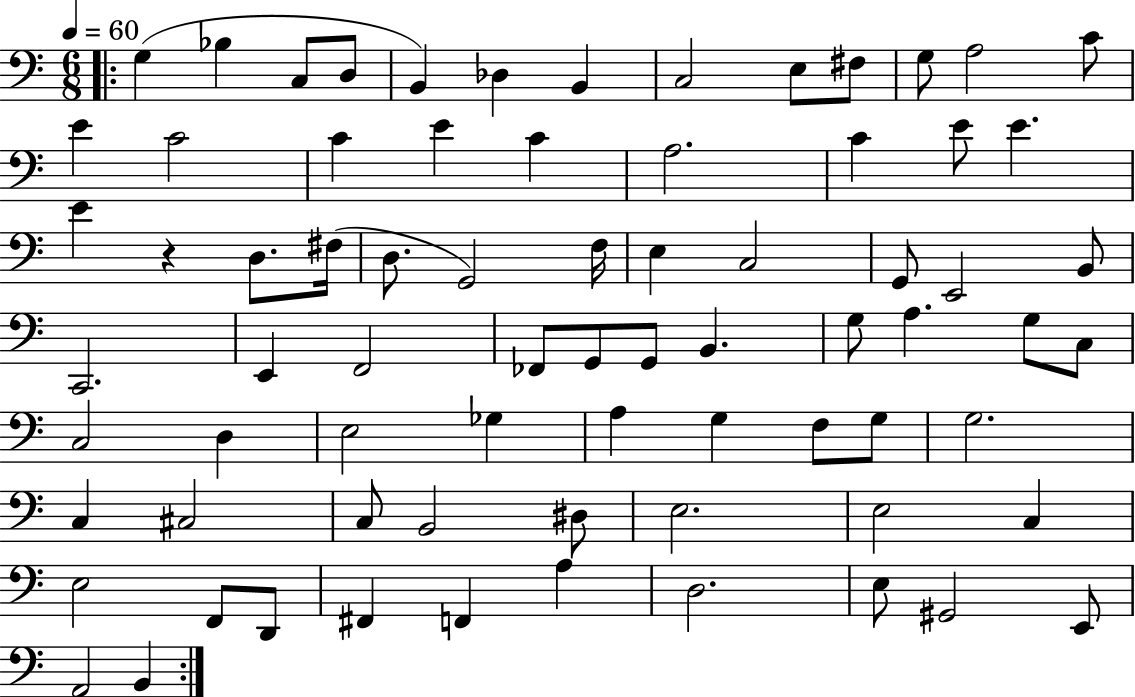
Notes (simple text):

G3/q Bb3/q C3/e D3/e B2/q Db3/q B2/q C3/h E3/e F#3/e G3/e A3/h C4/e E4/q C4/h C4/q E4/q C4/q A3/h. C4/q E4/e E4/q. E4/q R/q D3/e. F#3/s D3/e. G2/h F3/s E3/q C3/h G2/e E2/h B2/e C2/h. E2/q F2/h Fb2/e G2/e G2/e B2/q. G3/e A3/q. G3/e C3/e C3/h D3/q E3/h Gb3/q A3/q G3/q F3/e G3/e G3/h. C3/q C#3/h C3/e B2/h D#3/e E3/h. E3/h C3/q E3/h F2/e D2/e F#2/q F2/q A3/q D3/h. E3/e G#2/h E2/e A2/h B2/q